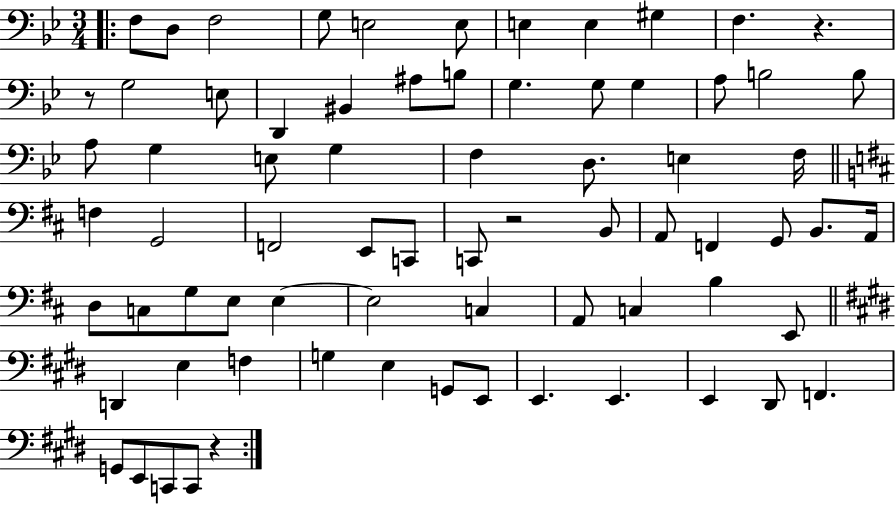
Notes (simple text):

F3/e D3/e F3/h G3/e E3/h E3/e E3/q E3/q G#3/q F3/q. R/q. R/e G3/h E3/e D2/q B#2/q A#3/e B3/e G3/q. G3/e G3/q A3/e B3/h B3/e A3/e G3/q E3/e G3/q F3/q D3/e. E3/q F3/s F3/q G2/h F2/h E2/e C2/e C2/e R/h B2/e A2/e F2/q G2/e B2/e. A2/s D3/e C3/e G3/e E3/e E3/q E3/h C3/q A2/e C3/q B3/q E2/e D2/q E3/q F3/q G3/q E3/q G2/e E2/e E2/q. E2/q. E2/q D#2/e F2/q. G2/e E2/e C2/e C2/e R/q